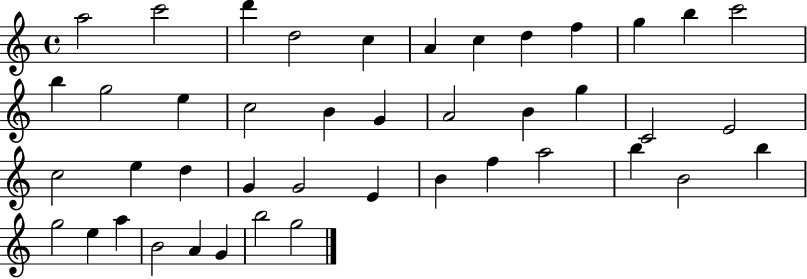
A5/h C6/h D6/q D5/h C5/q A4/q C5/q D5/q F5/q G5/q B5/q C6/h B5/q G5/h E5/q C5/h B4/q G4/q A4/h B4/q G5/q C4/h E4/h C5/h E5/q D5/q G4/q G4/h E4/q B4/q F5/q A5/h B5/q B4/h B5/q G5/h E5/q A5/q B4/h A4/q G4/q B5/h G5/h